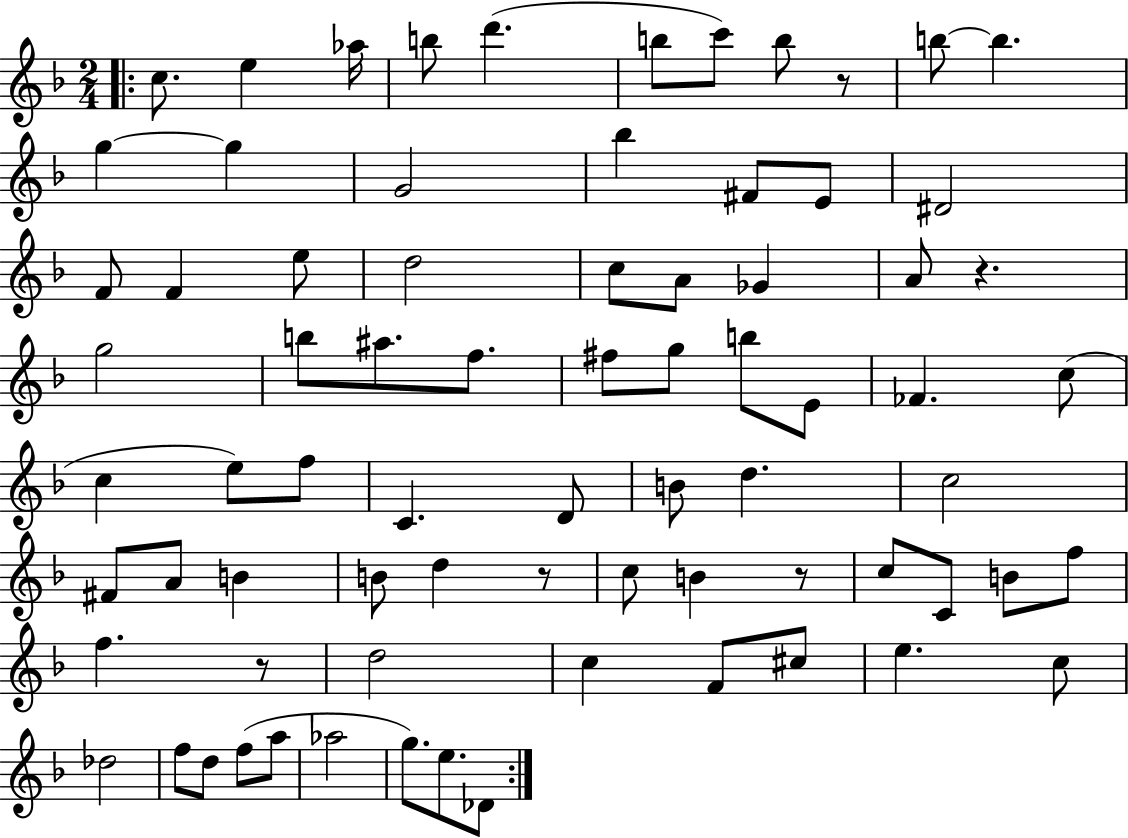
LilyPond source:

{
  \clef treble
  \numericTimeSignature
  \time 2/4
  \key f \major
  \repeat volta 2 { \bar ".|:" c''8. e''4 aes''16 | b''8 d'''4.( | b''8 c'''8) b''8 r8 | b''8~ b''4. | \break g''4~ g''4 | g'2 | bes''4 fis'8 e'8 | dis'2 | \break f'8 f'4 e''8 | d''2 | c''8 a'8 ges'4 | a'8 r4. | \break g''2 | b''8 ais''8. f''8. | fis''8 g''8 b''8 e'8 | fes'4. c''8( | \break c''4 e''8) f''8 | c'4. d'8 | b'8 d''4. | c''2 | \break fis'8 a'8 b'4 | b'8 d''4 r8 | c''8 b'4 r8 | c''8 c'8 b'8 f''8 | \break f''4. r8 | d''2 | c''4 f'8 cis''8 | e''4. c''8 | \break des''2 | f''8 d''8 f''8( a''8 | aes''2 | g''8.) e''8. des'8 | \break }
}